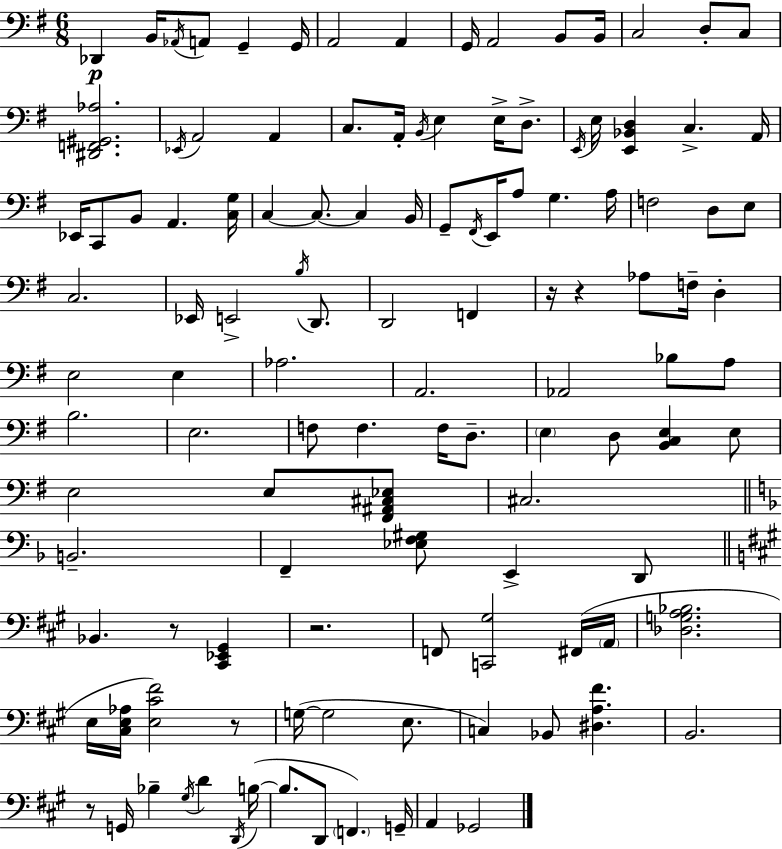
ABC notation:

X:1
T:
M:6/8
L:1/8
K:G clef=bass
!p!_D,,2 B,,/2 {/_A,,/2} =A,, !tenuto!G,,2 G,,/2 | A,,4 A,,2 | G,,/2 A,,4 B,, B,,/2 | C,4 .D, C, |
[^D,,=F,,^G,,_A,]6 | {/_E,,/2} A,,4 A,,2 | C,3/2 .A,,/2 {/B,,/2} E,2 !accent!E,/2 !accent!D,3/2 | {/E,,/2} E,/2 [E,,_B,,D,]2 !accent!C,3 A,,/2 |
_E,,/2 C,, B,, A,,3 [C,G,]/2 | C,2- C,3/2- C,2 B,,/2 | !tenuto!G,, {/F,,/2} E,,/2 A, G,3 A,/2 | =F,4 D, E, |
C,6 | _E,,/2 !accent!=E,,4 {/B,/2} D,,3/2 | D,,4 =F,,2 | z/2 z2 _A, !tenuto!=F,/2 .D,2 |
E,4 E,2 | _A,6 | A,,6 | _A,,4 _B, =A, |
B,6 | E,6 | =F, =F,3 =F,/2 !tenuto!D,3/2 | E,2 D, [B,,C,E,]2 E, |
E,4 E, [F,,^A,,^C,_E,] | ^C,6 ||
K:Dm clef=bass
!tenuto!=B,,6 | !tenuto!F,,2 [_E,F,^G,] !accent!=E,,2 D,, ||
K:A clef=bass
_B,,3 z [C,,_E,,G,,]2 | z6 | =F,, [=C,,G,]4 (^F,,/2 A,,/2 | [_D,=G,A,_B,]6 |
E,/2 [C,E,_A,]/2 [E,CF]4) z | (=G,/2- =G,4 E,3/2 | =C,2) _B,, [^D,A,F]3 | B,,6 |
z =G,,/2 !tenuto!_B,2 {/^G,/2} D2 {/D,,/2} (=B,/2- | B,3/2 D,, =F,,3) !tenuto!=G,,/2 | A,,2 _G,,4 |]